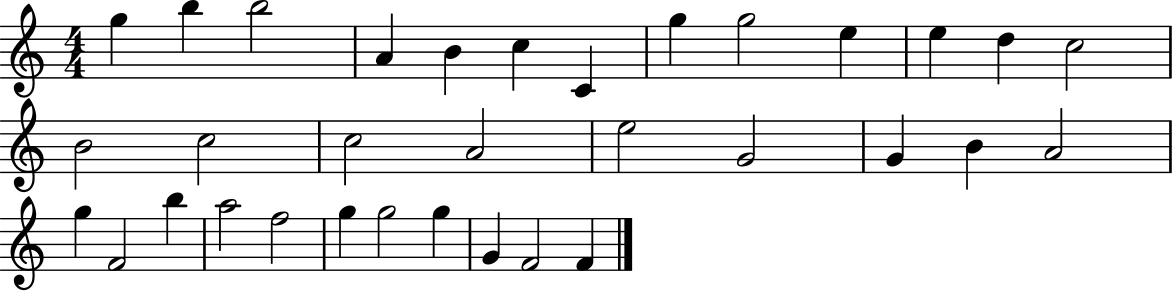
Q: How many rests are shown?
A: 0